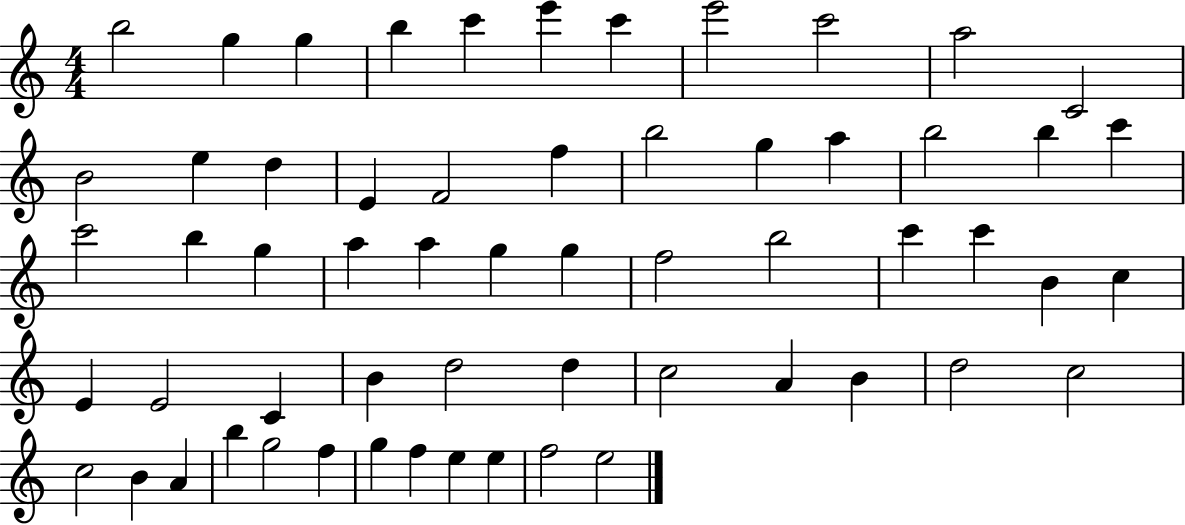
B5/h G5/q G5/q B5/q C6/q E6/q C6/q E6/h C6/h A5/h C4/h B4/h E5/q D5/q E4/q F4/h F5/q B5/h G5/q A5/q B5/h B5/q C6/q C6/h B5/q G5/q A5/q A5/q G5/q G5/q F5/h B5/h C6/q C6/q B4/q C5/q E4/q E4/h C4/q B4/q D5/h D5/q C5/h A4/q B4/q D5/h C5/h C5/h B4/q A4/q B5/q G5/h F5/q G5/q F5/q E5/q E5/q F5/h E5/h